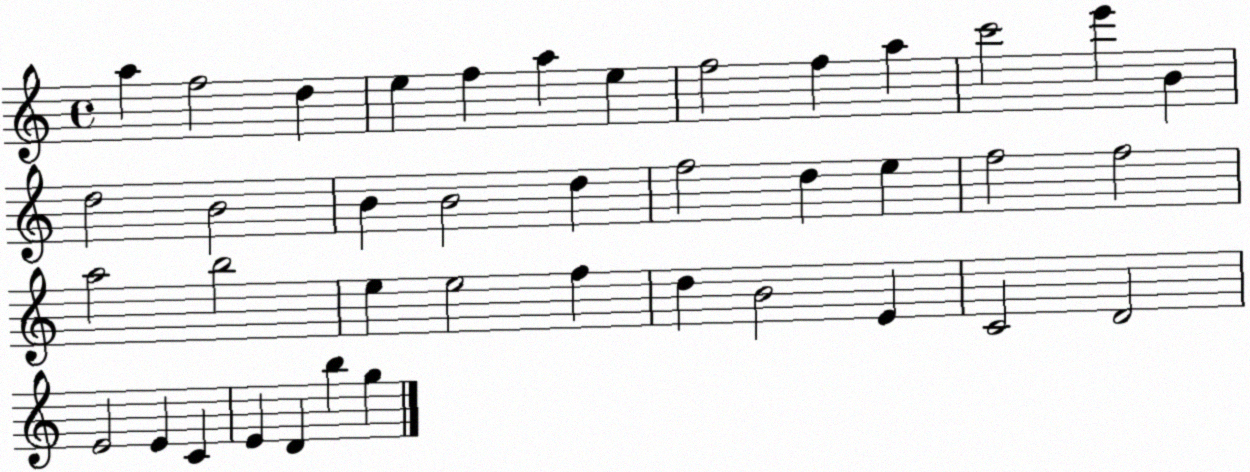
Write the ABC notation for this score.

X:1
T:
M:C
L:1/8
K:C
a2 f4 d2 | e2 f2 a2 e2 | f4 f2 a2 | c'4 e'2 B2 |
d4 B4 | B2 B4 d2 | f4 d2 e2 | f4 f4 |
a4 b4 | e2 e4 f2 | d2 B4 E2 | C4 D4 |
E4 E2 C2 | E2 D2 b2 g2 |]